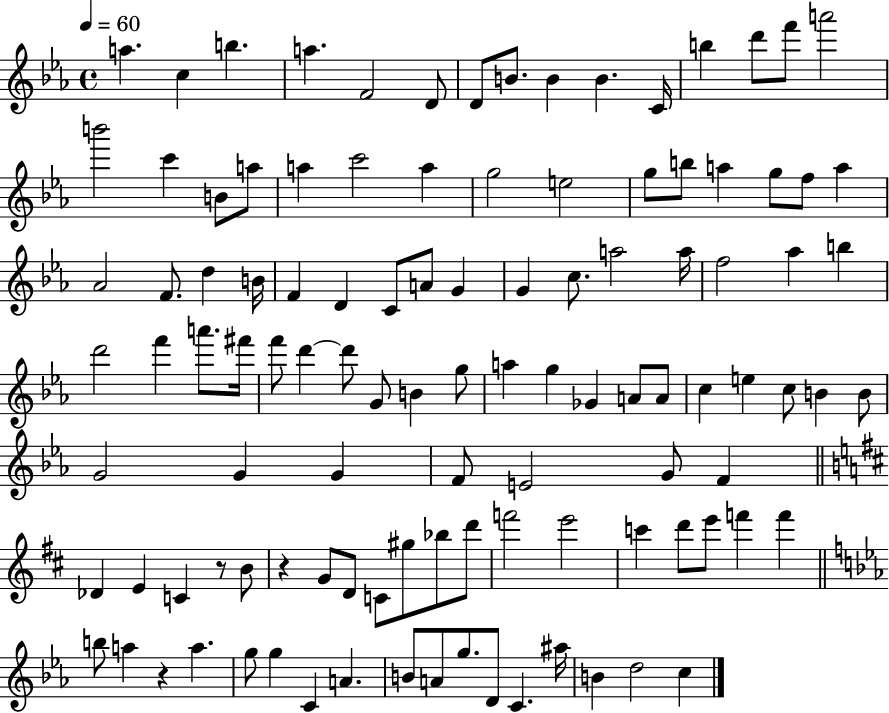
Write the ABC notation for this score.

X:1
T:
M:C
L:1/8
Q:1/4=60
K:Eb
=a3 c2 =b3 | =a3 F4 D | D =B3/2 =B2 =B3 C/2 | =b2 d' f' =a'4 |
=b'4 c'2 =B =a | =a2 c'4 =a2 | g4 =e4 | g =b =a2 g f =a2 |
A4 F3/2 d2 =B/2 | F2 D2 C =A G2 | G2 c3/2 =a4 =a/2 | f4 a2 =b2 |
d'4 f'2 =a'3/2 ^f'/2 | f' d'2- d' G =B2 g | =a2 g2 _G2 =A =A | c2 =e2 c =B2 =B |
G4 G2 G2 | F =E4 G F2 ||
K:Bm
_D2 E2 =C2 z B | z2 G D =C ^g _b d' | =f'4 e'4 | =c'2 d' e' =f'2 =f'2 ||
K:Eb
=b =a2 z2 =a3 | g g2 C2 =A3 | =B =A g3/2 D C3 ^a/2 | =B2 d4 c2 |]